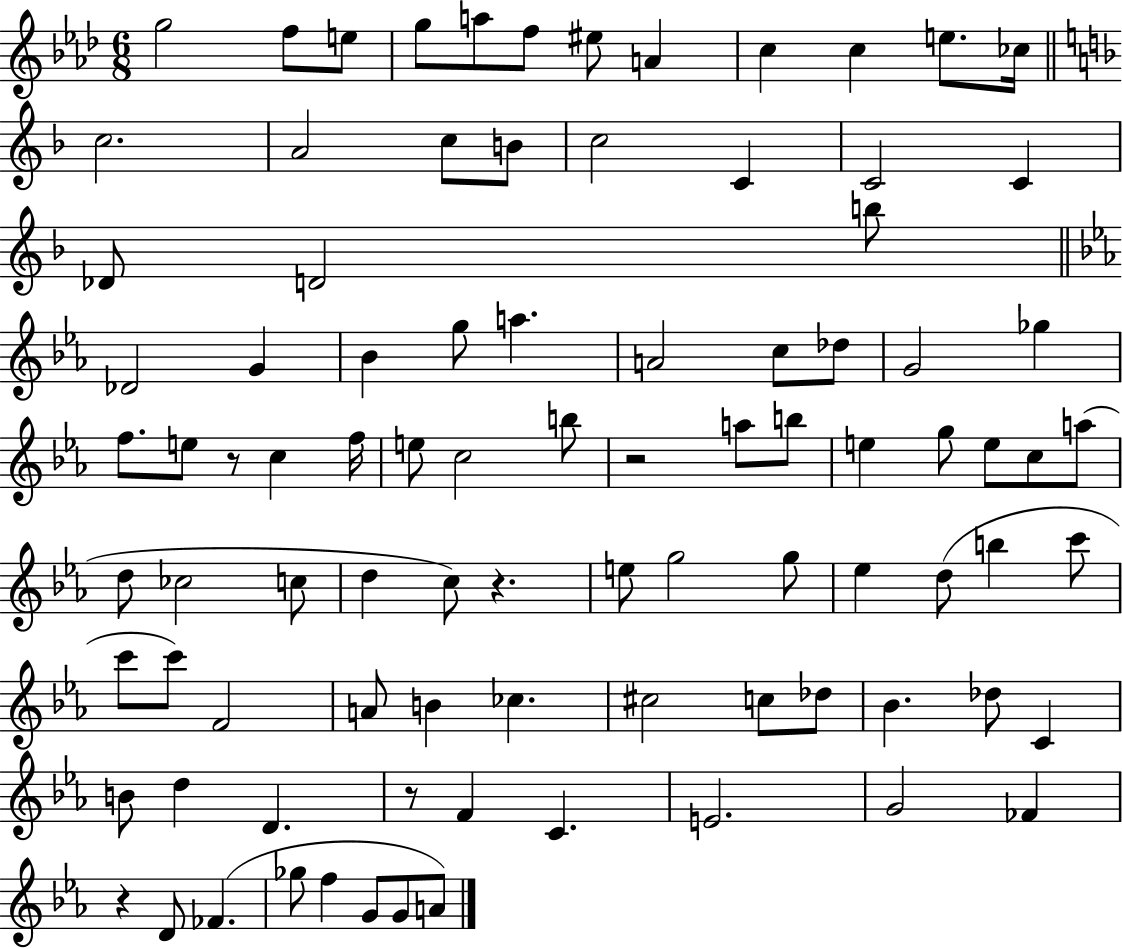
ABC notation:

X:1
T:
M:6/8
L:1/8
K:Ab
g4 f =e | g =a f ^e =A2 | c2 c2 =e3/2 _c/2 ||
K:F
c6 | A4 c =B | c4 C2 | C4 C2 |
_D =D4 =b ||
K:Eb
_D4 G2 | B2 g =a3 | =A4 c _d | G4 _g2 |
f3/2 =e z c2 f/2 | =e c4 =b | z4 =a =b | =e2 g =e c (=a |
d _c4 =c | d2 c) z3 | =e g4 g | e2 (d =b2 c' |
c' c') F4 | =A =B2 _c3 | ^c4 =c _d | B3 _d C2 |
=B d2 D3 | z F2 C3 | =E6 | G4 _F2 |
z2 D (_F3 | _g f2 =G =G =A) |]